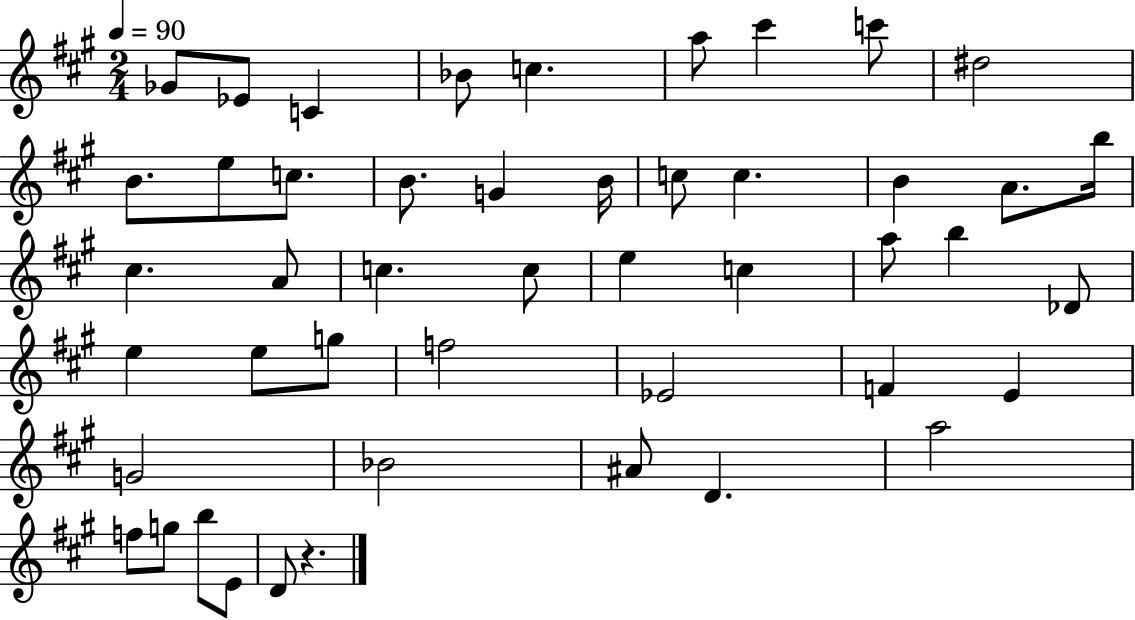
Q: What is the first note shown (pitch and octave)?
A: Gb4